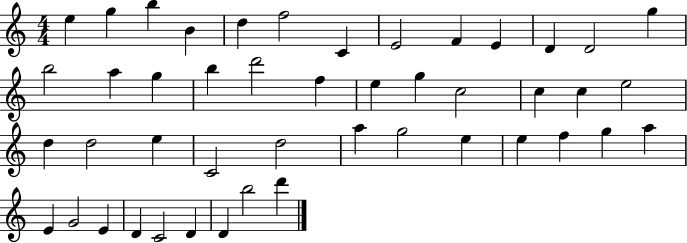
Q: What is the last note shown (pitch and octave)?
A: D6